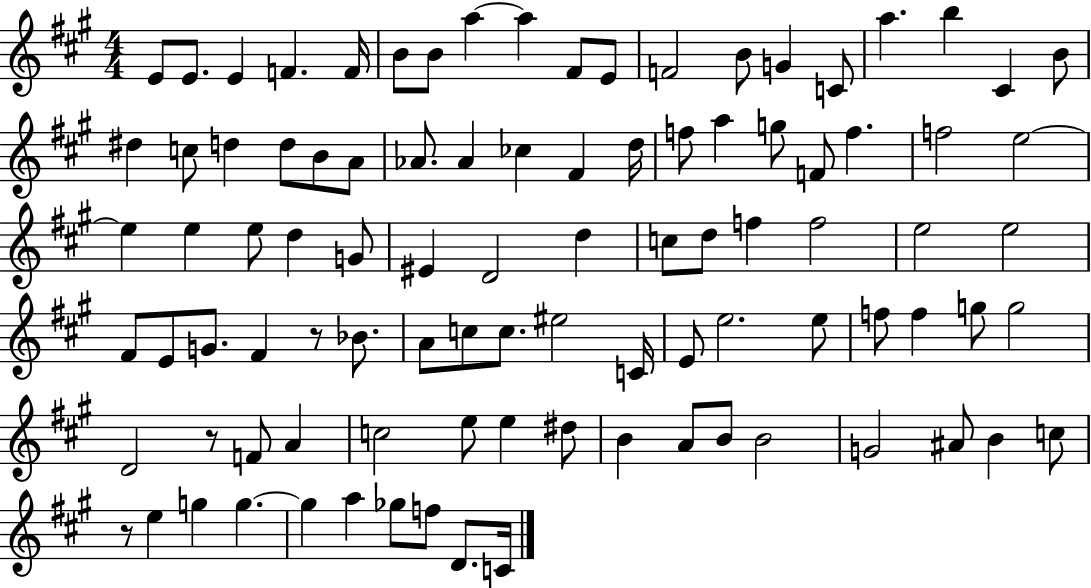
E4/e E4/e. E4/q F4/q. F4/s B4/e B4/e A5/q A5/q F#4/e E4/e F4/h B4/e G4/q C4/e A5/q. B5/q C#4/q B4/e D#5/q C5/e D5/q D5/e B4/e A4/e Ab4/e. Ab4/q Cb5/q F#4/q D5/s F5/e A5/q G5/e F4/e F5/q. F5/h E5/h E5/q E5/q E5/e D5/q G4/e E#4/q D4/h D5/q C5/e D5/e F5/q F5/h E5/h E5/h F#4/e E4/e G4/e. F#4/q R/e Bb4/e. A4/e C5/e C5/e. E#5/h C4/s E4/e E5/h. E5/e F5/e F5/q G5/e G5/h D4/h R/e F4/e A4/q C5/h E5/e E5/q D#5/e B4/q A4/e B4/e B4/h G4/h A#4/e B4/q C5/e R/e E5/q G5/q G5/q. G5/q A5/q Gb5/e F5/e D4/e. C4/s